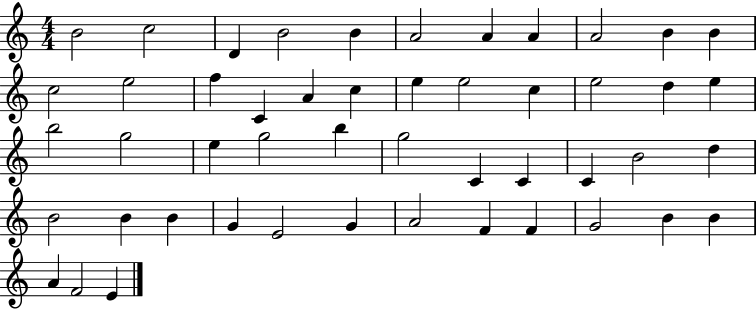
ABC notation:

X:1
T:
M:4/4
L:1/8
K:C
B4 c4 | D2 B4 B2 | A4 A2 A2 | A4 B2 B2 |
c4 e4 | f2 C2 A2 c2 | e2 e4 c2 | e4 d2 e2 |
b4 g4 | e2 g4 b2 | g4 C2 C2 | C2 B4 d2 |
B4 B2 B2 | G2 E4 G2 | A4 F2 F2 | G4 B2 B2 |
A2 F4 E2 |]